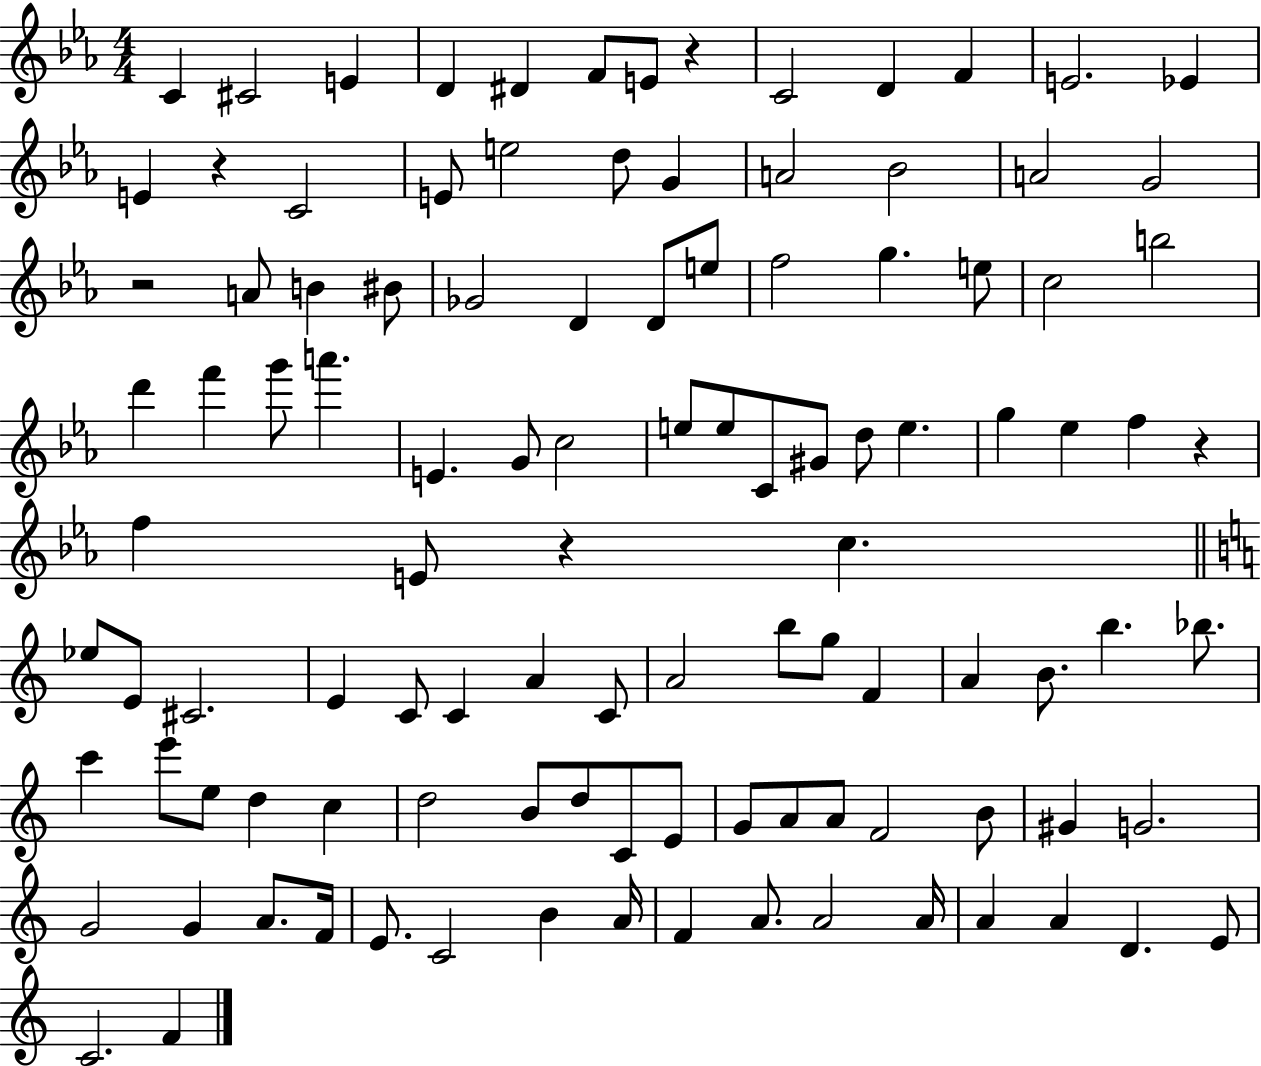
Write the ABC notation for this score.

X:1
T:
M:4/4
L:1/8
K:Eb
C2 ^C4 =E2 | D2 ^D2 F =E z2 | C4 D2 F2 | =E6 _E2 |
=E2 z2 C4 | =E =e4 d G2 | =A4 B4 | =A4 G4 |
z4 =A =B2 ^B | _G4 D2 D =e | f4 g3 =e | c4 =b4 |
d'2 f'2 g' =a'3 | =E3 G c4 | =e =e C ^G d =e3 | g2 e2 f2 z2 |
f2 =E z2 c3 ||
K:C
_e =E ^C6 | E2 C C2 A2 C | A4 b g F2 | A2 B3/2 b3 _b3/2 |
c'2 e' e d2 c2 | d4 B d C E | G A A F4 B | ^G2 =G6 |
G4 G2 A3/2 F/2 | E3/2 C4 B2 A/2 | F2 A3/2 A4 A/2 | A2 A2 D3 E |
C6 F2 |]